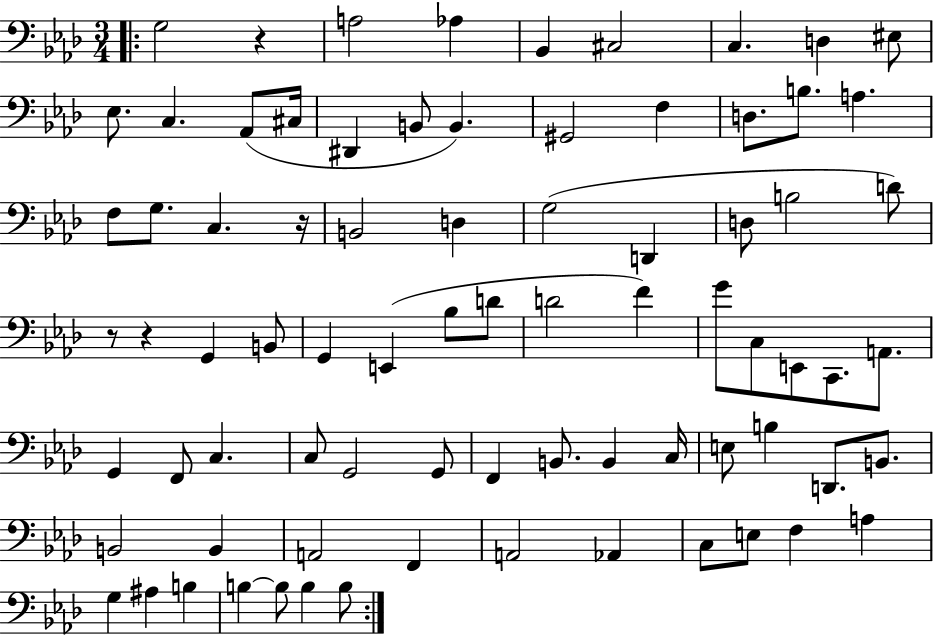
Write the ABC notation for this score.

X:1
T:
M:3/4
L:1/8
K:Ab clef=bass
|: G,4 z2 | =A,4 _A,2 | B,,2 ^C,4 | C,3 =D,2 ^E, |
E,3/2 C,3 (A,, ^C,/2 | ^D,,2 =B,, =B,,3) | ^G,,4 F,2 | =D,3/2 =B,3/2 =A,3 |
F, G,3/2 C,3 z/2 | =B,,4 =D,2 | (G,4 =D,,2 | =D, =B,4 =D) |
z z2 G,,2 =B,, | G,,2 (=E,,2 B, =D | =D4 F2) | G C, =E,, C,,3/2 =A,,3/2 |
G,,2 F,, C,3 | C, G,,4 G,, | F,,2 =B,,3/2 =B,,2 C,/2 | =E, =B,2 =D,,3/2 =B,,3/2 |
=B,,4 =B,,2 | =A,,4 F,,2 | =A,,4 _A,,2 | C, =E, F,2 =A,2 |
G,2 ^A,2 =B,2 | =B,2- =B, =B,2 =B, :|